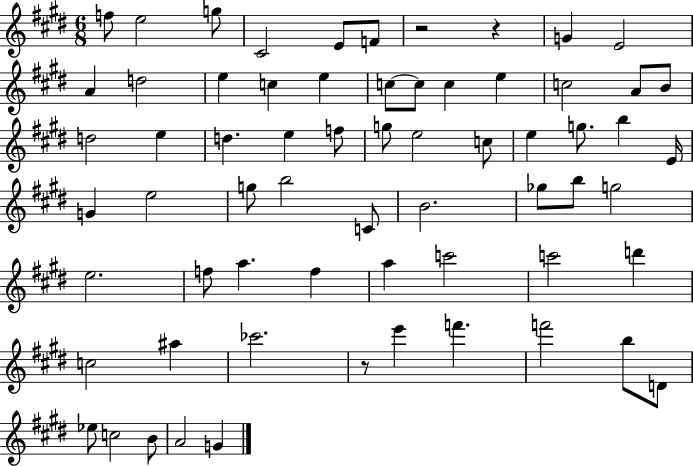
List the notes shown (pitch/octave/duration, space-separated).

F5/e E5/h G5/e C#4/h E4/e F4/e R/h R/q G4/q E4/h A4/q D5/h E5/q C5/q E5/q C5/e C5/e C5/q E5/q C5/h A4/e B4/e D5/h E5/q D5/q. E5/q F5/e G5/e E5/h C5/e E5/q G5/e. B5/q E4/s G4/q E5/h G5/e B5/h C4/e B4/h. Gb5/e B5/e G5/h E5/h. F5/e A5/q. F5/q A5/q C6/h C6/h D6/q C5/h A#5/q Cb6/h. R/e E6/q F6/q. F6/h B5/e D4/e Eb5/e C5/h B4/e A4/h G4/q